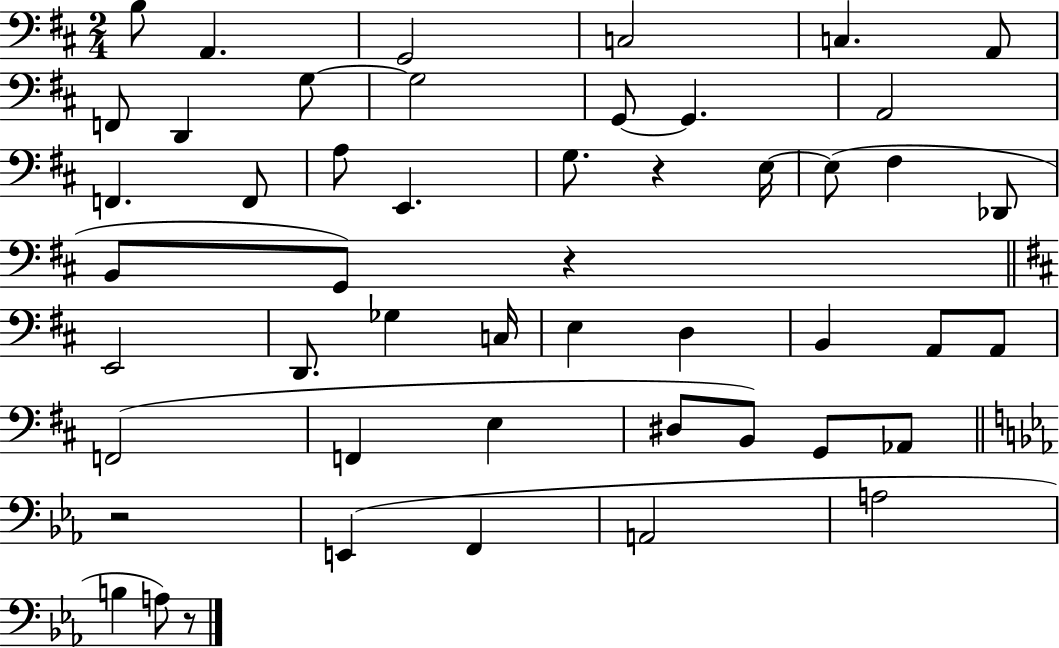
B3/e A2/q. G2/h C3/h C3/q. A2/e F2/e D2/q G3/e G3/h G2/e G2/q. A2/h F2/q. F2/e A3/e E2/q. G3/e. R/q E3/s E3/e F#3/q Db2/e B2/e G2/e R/q E2/h D2/e. Gb3/q C3/s E3/q D3/q B2/q A2/e A2/e F2/h F2/q E3/q D#3/e B2/e G2/e Ab2/e R/h E2/q F2/q A2/h A3/h B3/q A3/e R/e